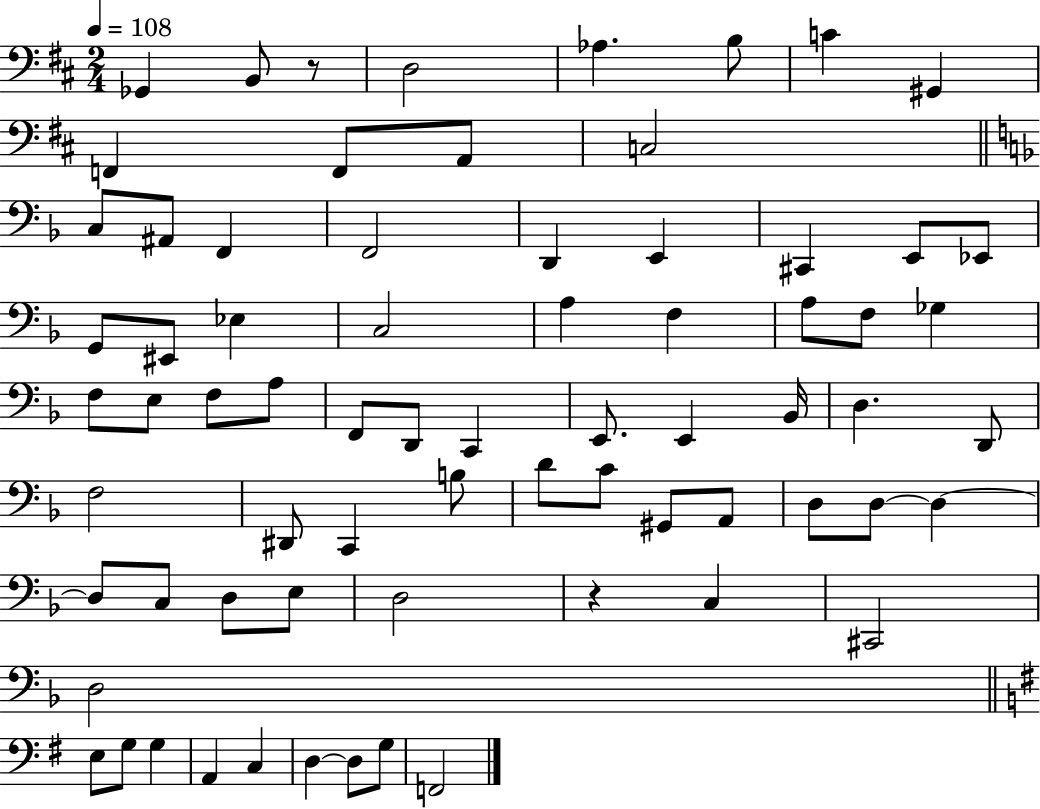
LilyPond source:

{
  \clef bass
  \numericTimeSignature
  \time 2/4
  \key d \major
  \tempo 4 = 108
  ges,4 b,8 r8 | d2 | aes4. b8 | c'4 gis,4 | \break f,4 f,8 a,8 | c2 | \bar "||" \break \key f \major c8 ais,8 f,4 | f,2 | d,4 e,4 | cis,4 e,8 ees,8 | \break g,8 eis,8 ees4 | c2 | a4 f4 | a8 f8 ges4 | \break f8 e8 f8 a8 | f,8 d,8 c,4 | e,8. e,4 bes,16 | d4. d,8 | \break f2 | dis,8 c,4 b8 | d'8 c'8 gis,8 a,8 | d8 d8~ d4~ | \break d8 c8 d8 e8 | d2 | r4 c4 | cis,2 | \break d2 | \bar "||" \break \key g \major e8 g8 g4 | a,4 c4 | d4~ d8 g8 | f,2 | \break \bar "|."
}